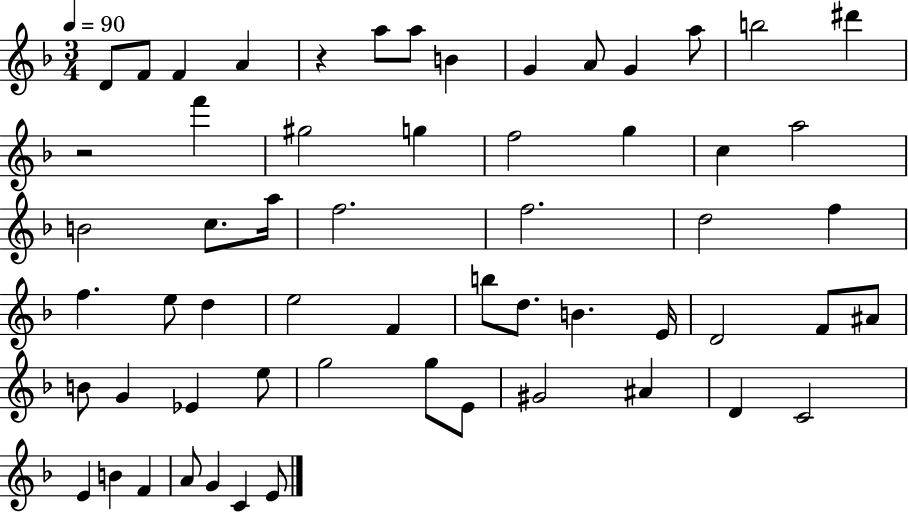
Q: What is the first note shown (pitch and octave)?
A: D4